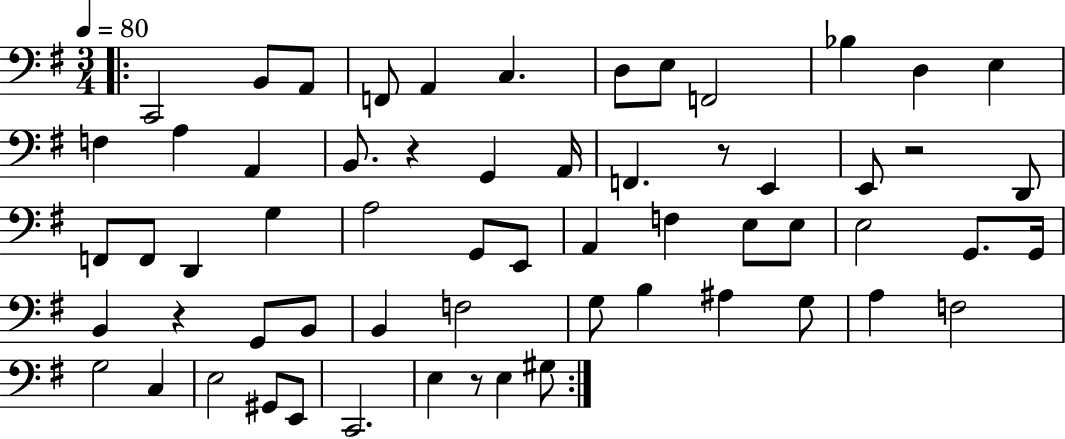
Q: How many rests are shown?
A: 5